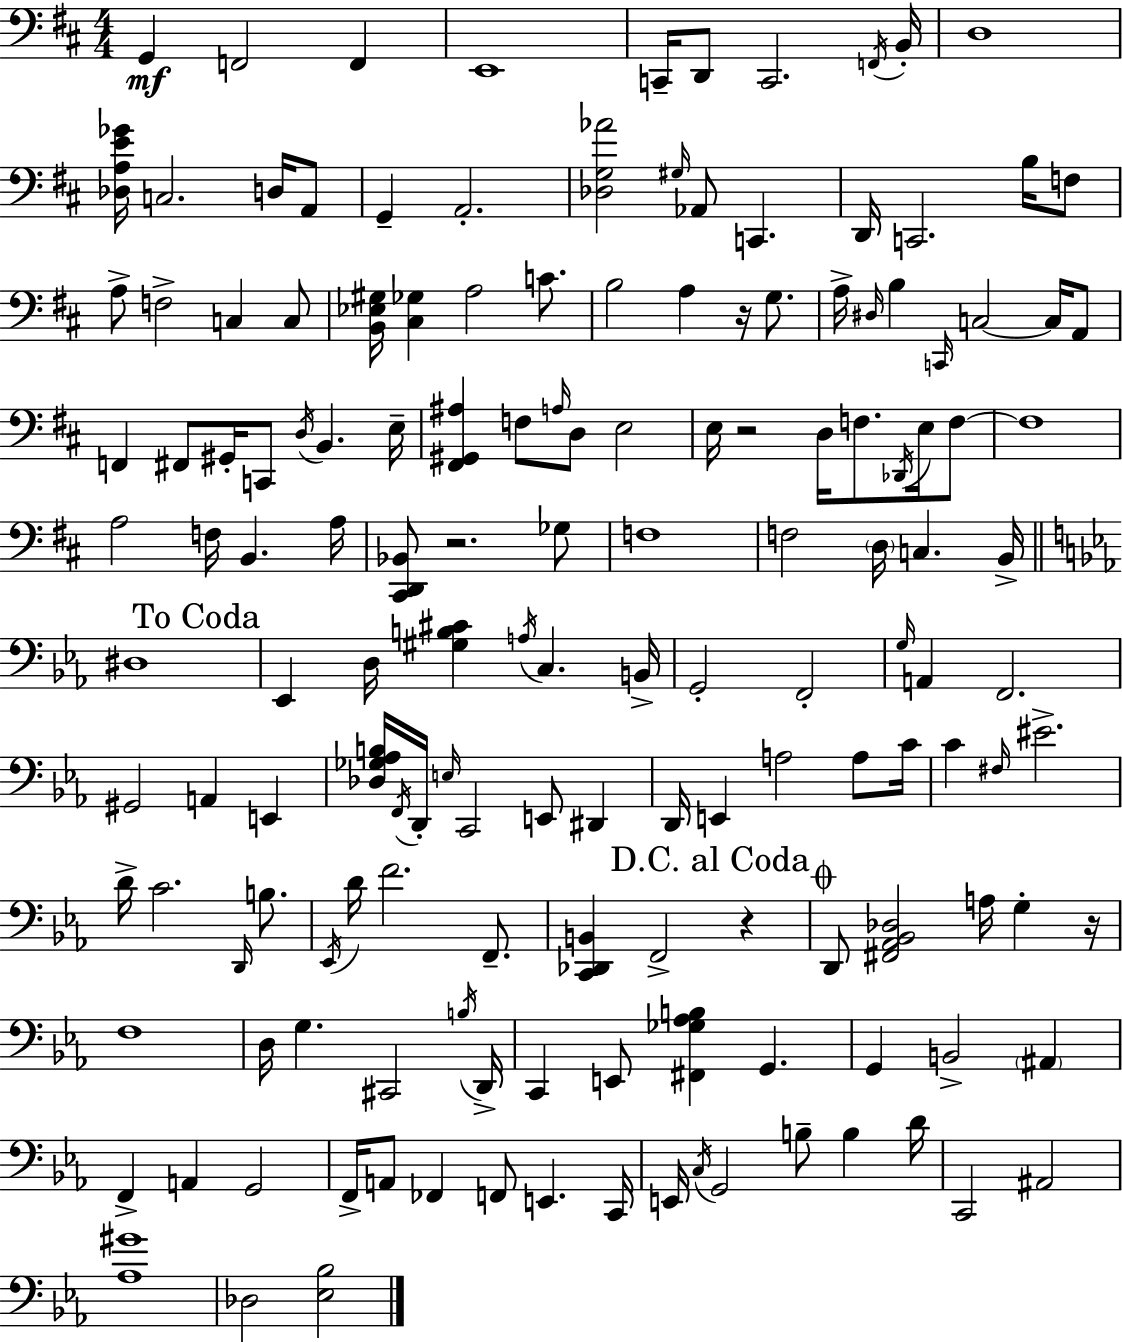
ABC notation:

X:1
T:
M:4/4
L:1/8
K:D clef=bass
!mf!G,,2 =F,,4 =F,,2 | E,,8 | !tenuto!=C,,/2 D,, =C,,6 {/=F,,/2} .B,,/2 | D,8 |
[_D,A,E_G]/2 =C,6 =D,/2 A,, | !tenuto!G,,2 .A,,6 | [_D,G,_A]4 {^G,/2} _A,, =C,,3 | D,,/2 =C,,6 B,/2 =F, |
!accent!A, !accent!=F,4 =C,2 =C, | [B,,_E,^G,]/2 [C,_G,]2 A,4 =C3/2 | B,4 A,2 z/2 G,3/2 | !accent!A,/2 {^D,/2} B,2 {=C,,/2} =C,4- =C,/2 A,, |
=F,,2 ^F,, .^G,,/2 =C,, {/D,/2} B,,3 !tenuto!E,/2 | [F,,^G,,^A,]2 =F, {=A,/2} D, E,4 | E,/2 z4 D,/2 =F,3/2 {/_D,,/2} E,/2 =F,- | =F,8 |
A,4 =F,/2 B,,3 A,/2 | [C,,D,,_B,,] z6 _G, | =F,8 | =F,4 D,/2 =C,3 !accent!B,,/2 ||
K:Eb clef=bass
^D,8 "^To Coda"| E,,2 D,/2 [^G,=B,^C]2 {/=A,/2} =C,3 !accent!=B,,/2 | .G,,4 .F,,4 | {G,/2} =A,,2 F,,6 |
^G,,4 =A,,2 =E,,2 | [_D,_G,A,=B,]/2 {/F,,/2} .=D,,/2 {=E,/2} C,,4 =E,, ^D,,2 | D,,/2 =E,,2 =A,4 =A, C/2 | C2 {^F,/2} !accent!^E6 |
!accent!D/2 C6 {D,,/2} =B,3/2 | {/E,,/2} D/2 F6 !tenuto!F,,3/2 | [C,,_D,,=B,,]2 !accent!F,,4 z2 "^D.C. al Coda"| !coda!D,, [^F,,A,,B,,_D,]4 =A,/2 .G,2 z/2 |
F,8 | D,/2 G,3 ^C,,4 {/=B,/2} !accent!D,,/2 | C,,2 =E,, [^F,,_G,A,=B,]2 =G,,3 | G,,2 !accent!=B,,4 ^A,,2 |
!accent!F,,2 =A,,2 G,,4 | !accent!F,,/2 =A,, _F,,2 =F,, =E,,3 C,,/2 | =E,,/2 {/C,/2} G,,4 !tenuto!=B, =B,2 D/2 | C,,4 ^A,,4 |
[A,^G]8 | _D,4 [E,B,]4 |]